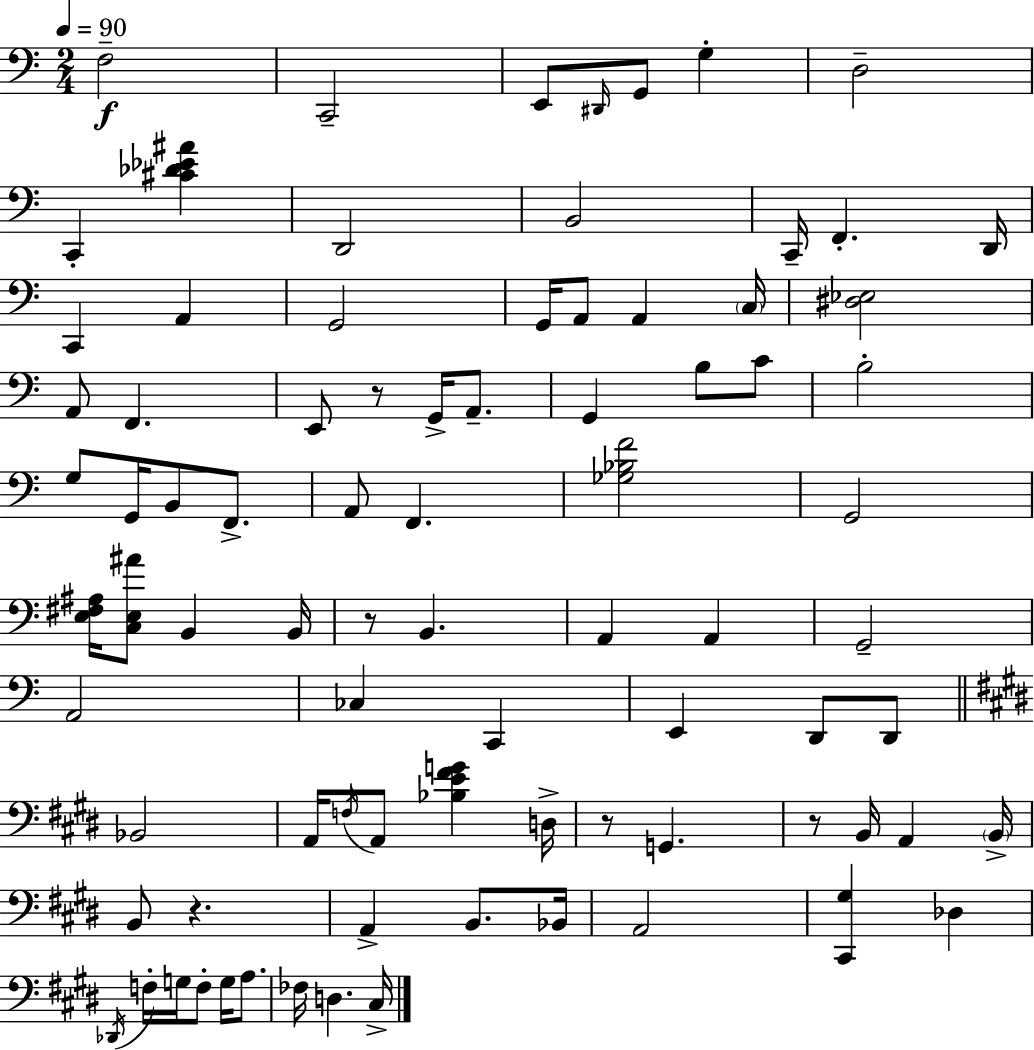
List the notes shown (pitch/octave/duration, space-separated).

F3/h C2/h E2/e {D#2/s} G2/e G3/q D3/h C2/q [C#4,Db4,Eb4,A#4]/q D2/h B2/h C2/s F2/q. D2/s C2/q A2/q G2/h G2/s A2/e A2/q C3/s [D#3,Eb3]/h A2/e F2/q. E2/e R/e G2/s A2/e. G2/q B3/e C4/e B3/h G3/e G2/s B2/e F2/e. A2/e F2/q. [Gb3,Bb3,F4]/h G2/h [E3,F#3,A#3]/s [C3,E3,A#4]/e B2/q B2/s R/e B2/q. A2/q A2/q G2/h A2/h Cb3/q C2/q E2/q D2/e D2/e Bb2/h A2/s {F3/s} A2/e [Bb3,E4,F#4,G4]/q D3/s R/e G2/q. R/e B2/s A2/q B2/s B2/e R/q. A2/q B2/e. Bb2/s A2/h [C#2,G#3]/q Db3/q {Db2/s} F3/s G3/s F3/e G3/s A3/e. Fb3/s D3/q. C#3/s